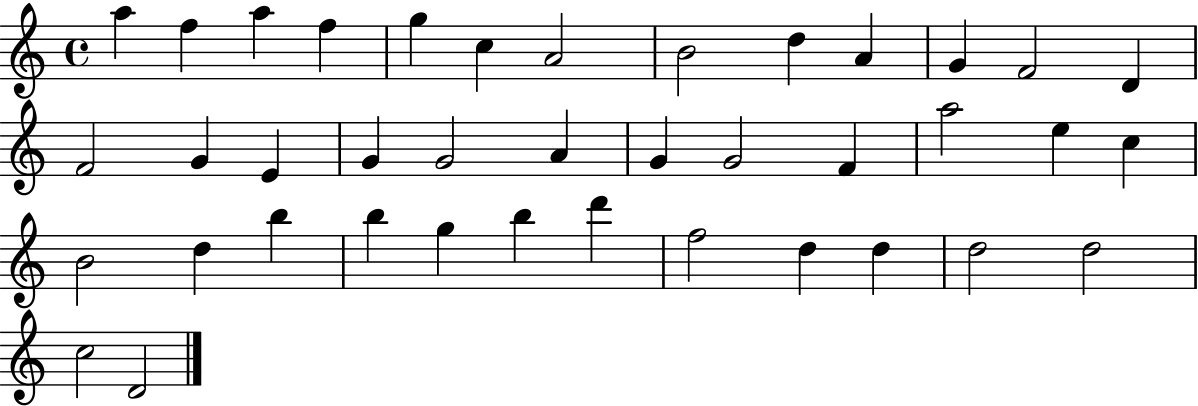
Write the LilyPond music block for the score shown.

{
  \clef treble
  \time 4/4
  \defaultTimeSignature
  \key c \major
  a''4 f''4 a''4 f''4 | g''4 c''4 a'2 | b'2 d''4 a'4 | g'4 f'2 d'4 | \break f'2 g'4 e'4 | g'4 g'2 a'4 | g'4 g'2 f'4 | a''2 e''4 c''4 | \break b'2 d''4 b''4 | b''4 g''4 b''4 d'''4 | f''2 d''4 d''4 | d''2 d''2 | \break c''2 d'2 | \bar "|."
}